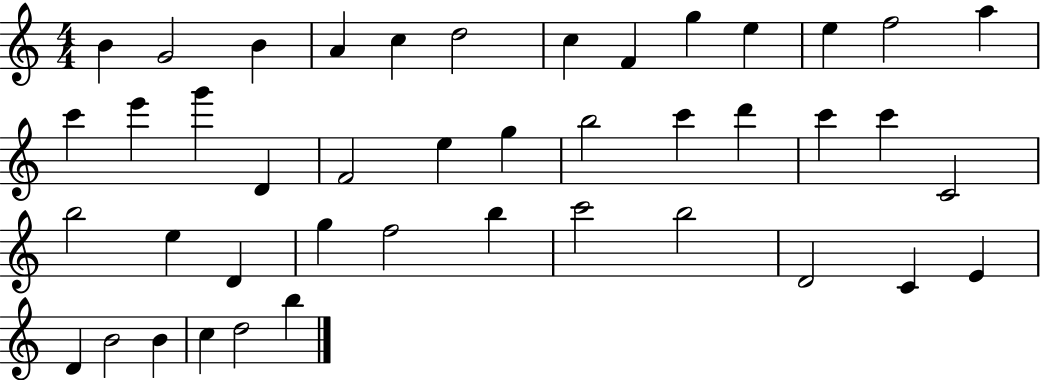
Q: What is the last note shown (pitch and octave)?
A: B5